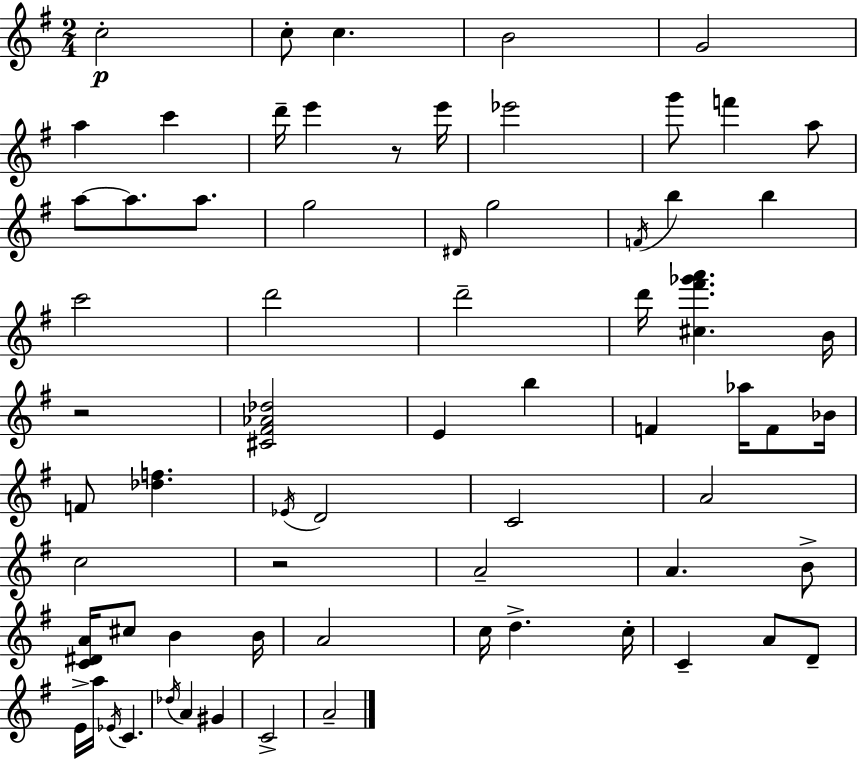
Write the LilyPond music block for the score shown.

{
  \clef treble
  \numericTimeSignature
  \time 2/4
  \key g \major
  c''2-.\p | c''8-. c''4. | b'2 | g'2 | \break a''4 c'''4 | d'''16-- e'''4 r8 e'''16 | ees'''2 | g'''8 f'''4 a''8 | \break a''8~ a''8. a''8. | g''2 | \grace { dis'16 } g''2 | \acciaccatura { f'16 } b''4 b''4 | \break c'''2 | d'''2 | d'''2-- | d'''16 <cis'' fis''' ges''' a'''>4. b'16 | \break r2 | <cis' fis' aes' des''>2 | e'4 b''4 | f'4 aes''16 f'8 bes'16 | \break f'8 <des'' f''>4. | \acciaccatura { ees'16 } d'2 | c'2 | a'2 | \break c''2 | r2 | a'2-- | a'4. b'8-> | \break <c' dis' a'>16 cis''8 b'4 b'16 | a'2 | c''16 d''4.-> c''16-. | c'4-- a'8 d'8-- | \break e'16-> a''16 \acciaccatura { ees'16 } c'4. | \acciaccatura { des''16 } a'4 gis'4 | c'2-> | a'2-- | \break \bar "|."
}